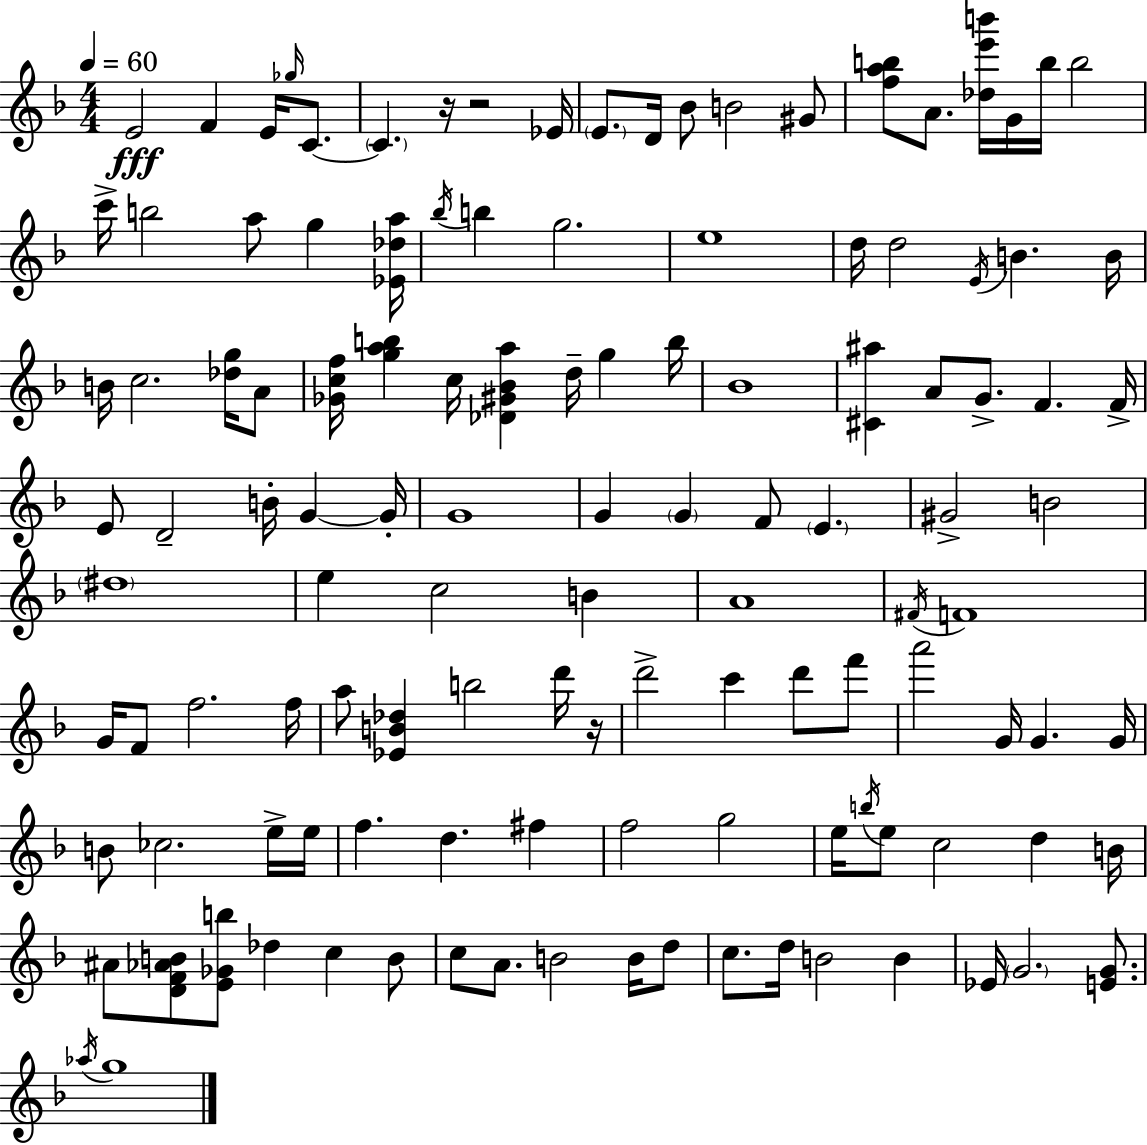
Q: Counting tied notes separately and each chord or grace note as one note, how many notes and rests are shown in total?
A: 122